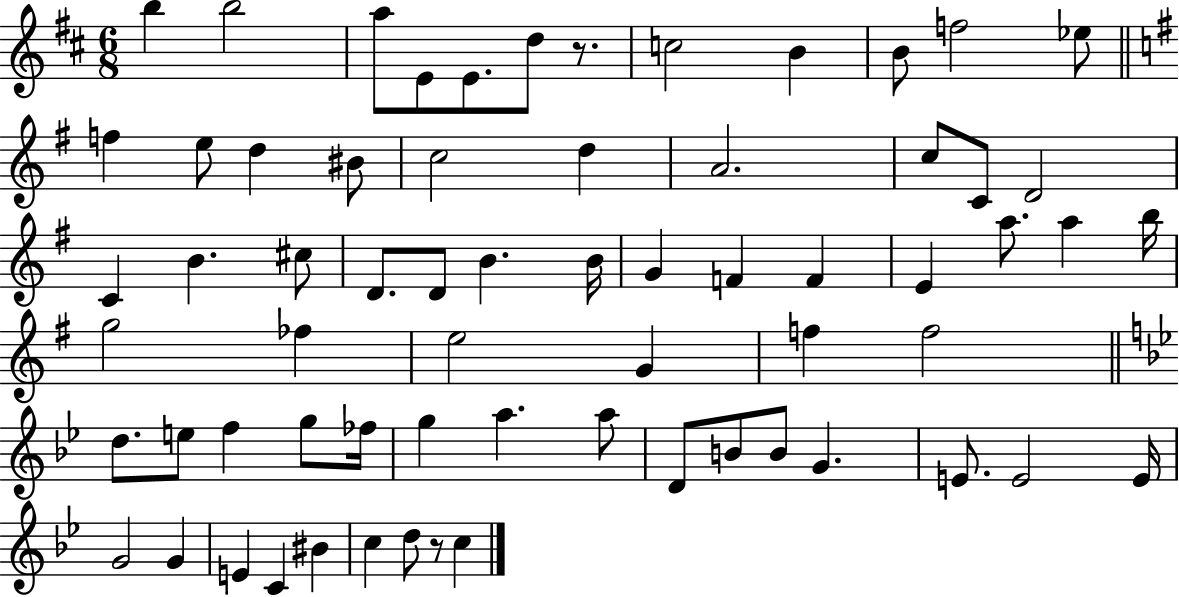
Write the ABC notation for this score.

X:1
T:
M:6/8
L:1/8
K:D
b2 b4 | a E E3/2 d z3/2 | =c4 B2 | B =f4 _e ||
K:Em
=f2 e d2 ^B | c4 d2 | A6 | c C D4 |
C2 B3 ^c | D3/2 D B3 B/2 | G2 =F2 =F2 | E2 a3/2 a2 b/2 |
g4 _f2 | e4 G2 | =f2 =f4 ||
K:Gm
d3/2 =e f2 g _f/2 | g2 a3 a | D =B =B G3 | =E3/2 =E4 =E/2 |
G4 G2 | =E2 C2 ^B2 | c2 d z c2 |]